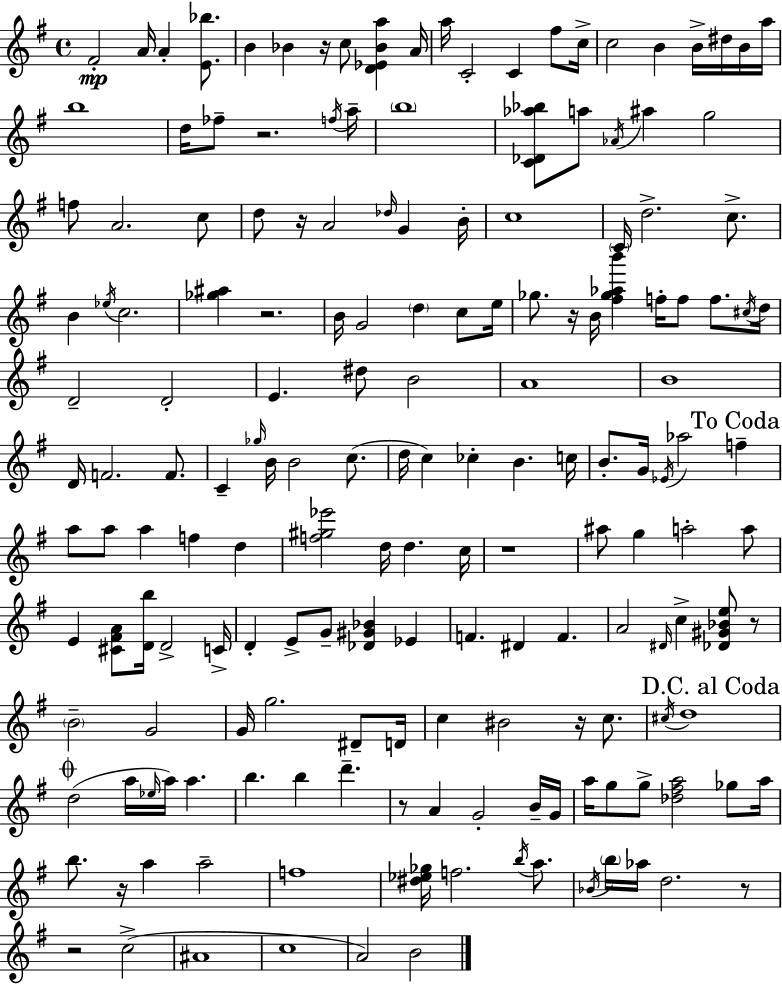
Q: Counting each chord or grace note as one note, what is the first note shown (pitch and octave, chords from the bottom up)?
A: F#4